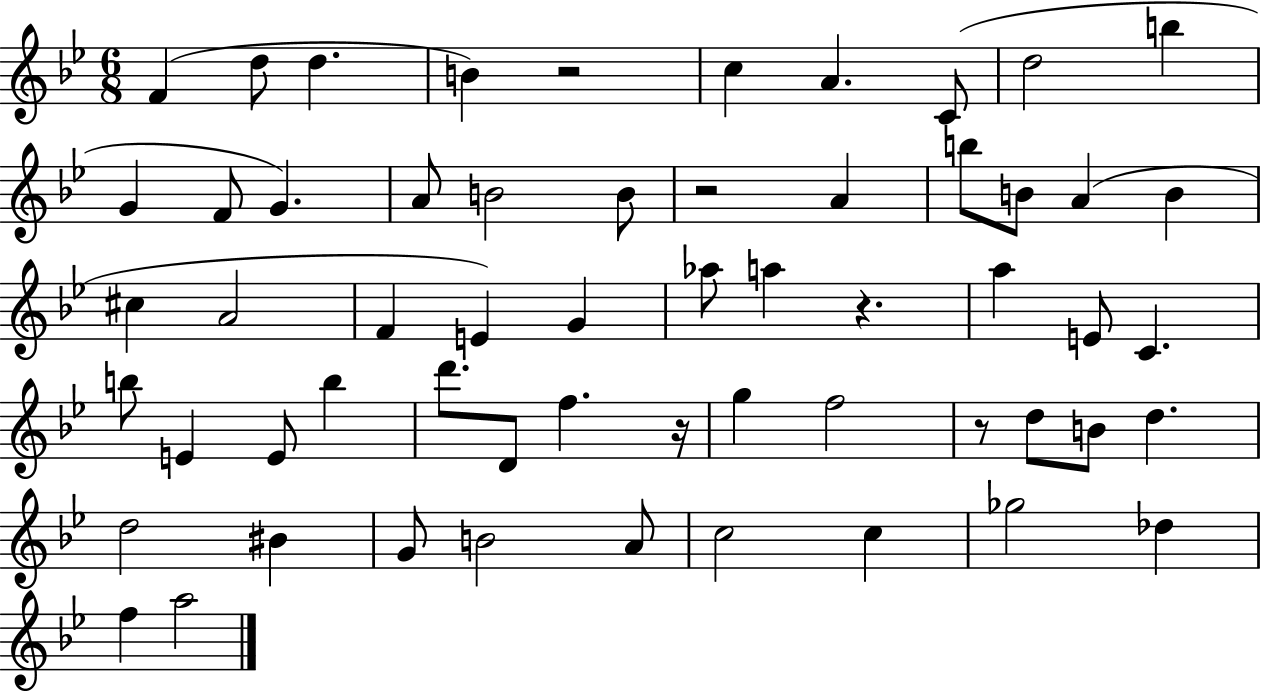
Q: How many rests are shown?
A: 5